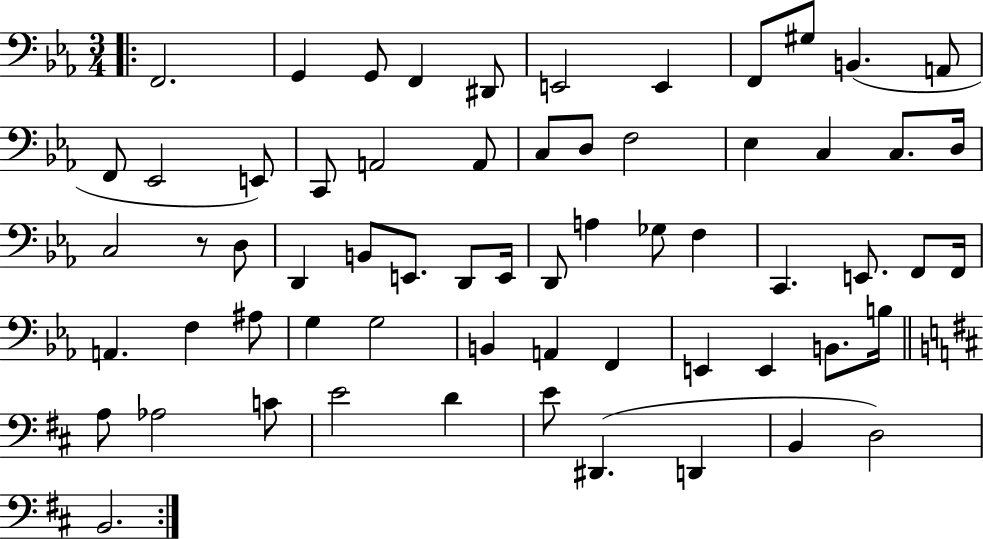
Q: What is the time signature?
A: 3/4